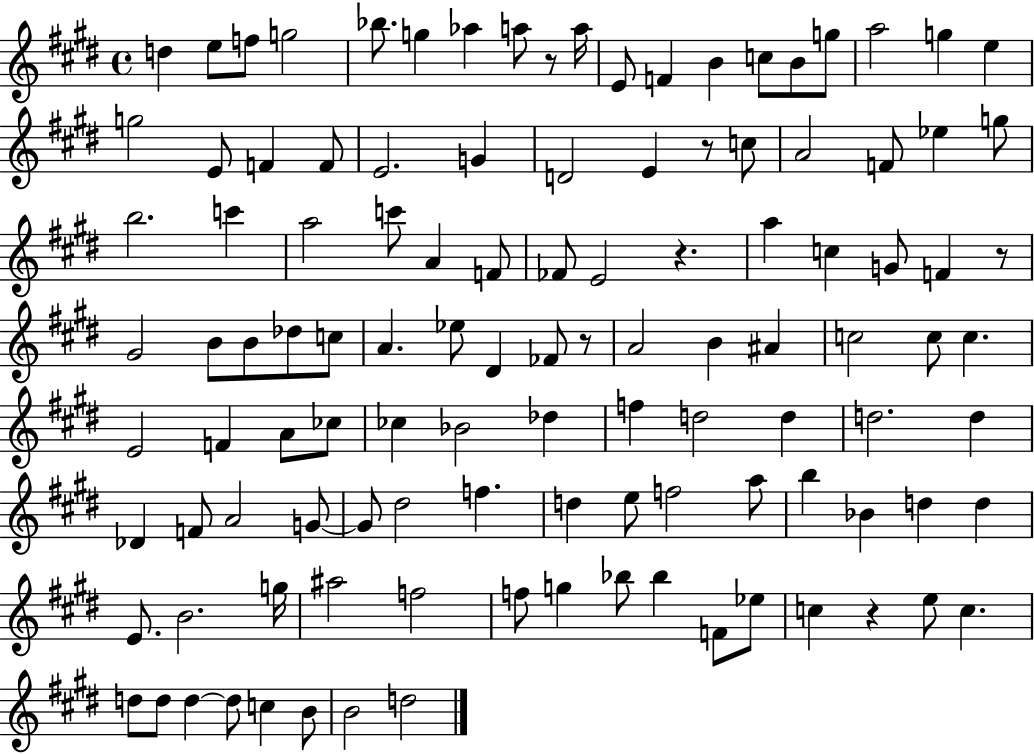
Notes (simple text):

D5/q E5/e F5/e G5/h Bb5/e. G5/q Ab5/q A5/e R/e A5/s E4/e F4/q B4/q C5/e B4/e G5/e A5/h G5/q E5/q G5/h E4/e F4/q F4/e E4/h. G4/q D4/h E4/q R/e C5/e A4/h F4/e Eb5/q G5/e B5/h. C6/q A5/h C6/e A4/q F4/e Fb4/e E4/h R/q. A5/q C5/q G4/e F4/q R/e G#4/h B4/e B4/e Db5/e C5/e A4/q. Eb5/e D#4/q Fb4/e R/e A4/h B4/q A#4/q C5/h C5/e C5/q. E4/h F4/q A4/e Cb5/e Cb5/q Bb4/h Db5/q F5/q D5/h D5/q D5/h. D5/q Db4/q F4/e A4/h G4/e G4/e D#5/h F5/q. D5/q E5/e F5/h A5/e B5/q Bb4/q D5/q D5/q E4/e. B4/h. G5/s A#5/h F5/h F5/e G5/q Bb5/e Bb5/q F4/e Eb5/e C5/q R/q E5/e C5/q. D5/e D5/e D5/q D5/e C5/q B4/e B4/h D5/h